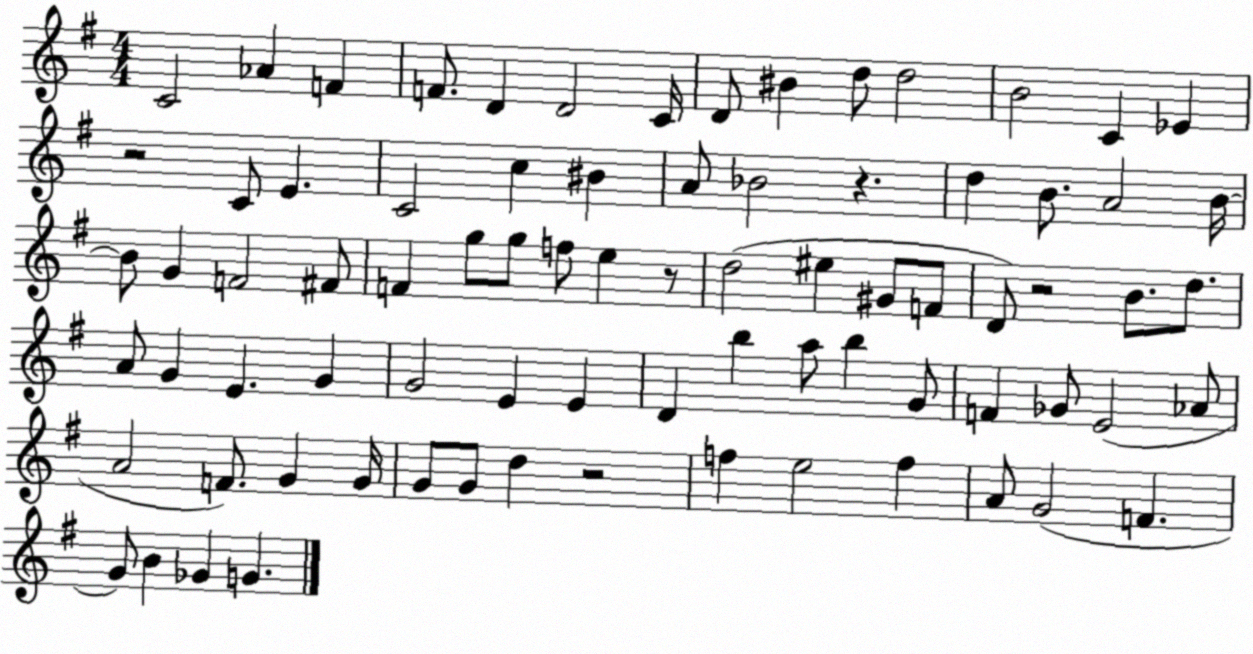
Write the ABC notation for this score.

X:1
T:
M:4/4
L:1/8
K:G
C4 _A2 =F2 | =F3/2 D2 D4 C/2 | D ^B2 d d4 | B4 C2 _E2 |
z4 C E3 | C4 c2 ^B2 | A _B4 z3 | d2 B3/2 A4 B/2- |
B G2 =F4 ^F | =F2 g g =f e2 z | (d4 ^e2 ^G =F | D) z4 B3/2 d3/2 |
A G2 E3 G2 | G4 E2 E2 | D2 b2 a b2 G | =F2 _G (E4 _A |
A4 =F3/2) G2 G/2 | G G d2 z4 | =f2 e4 =f2 | A (G4 =F3 |
G) B2 _G2 =G3 |]